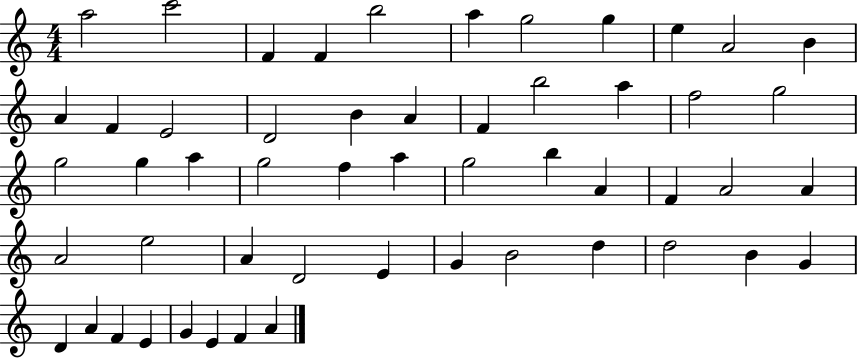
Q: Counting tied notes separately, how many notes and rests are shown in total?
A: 53